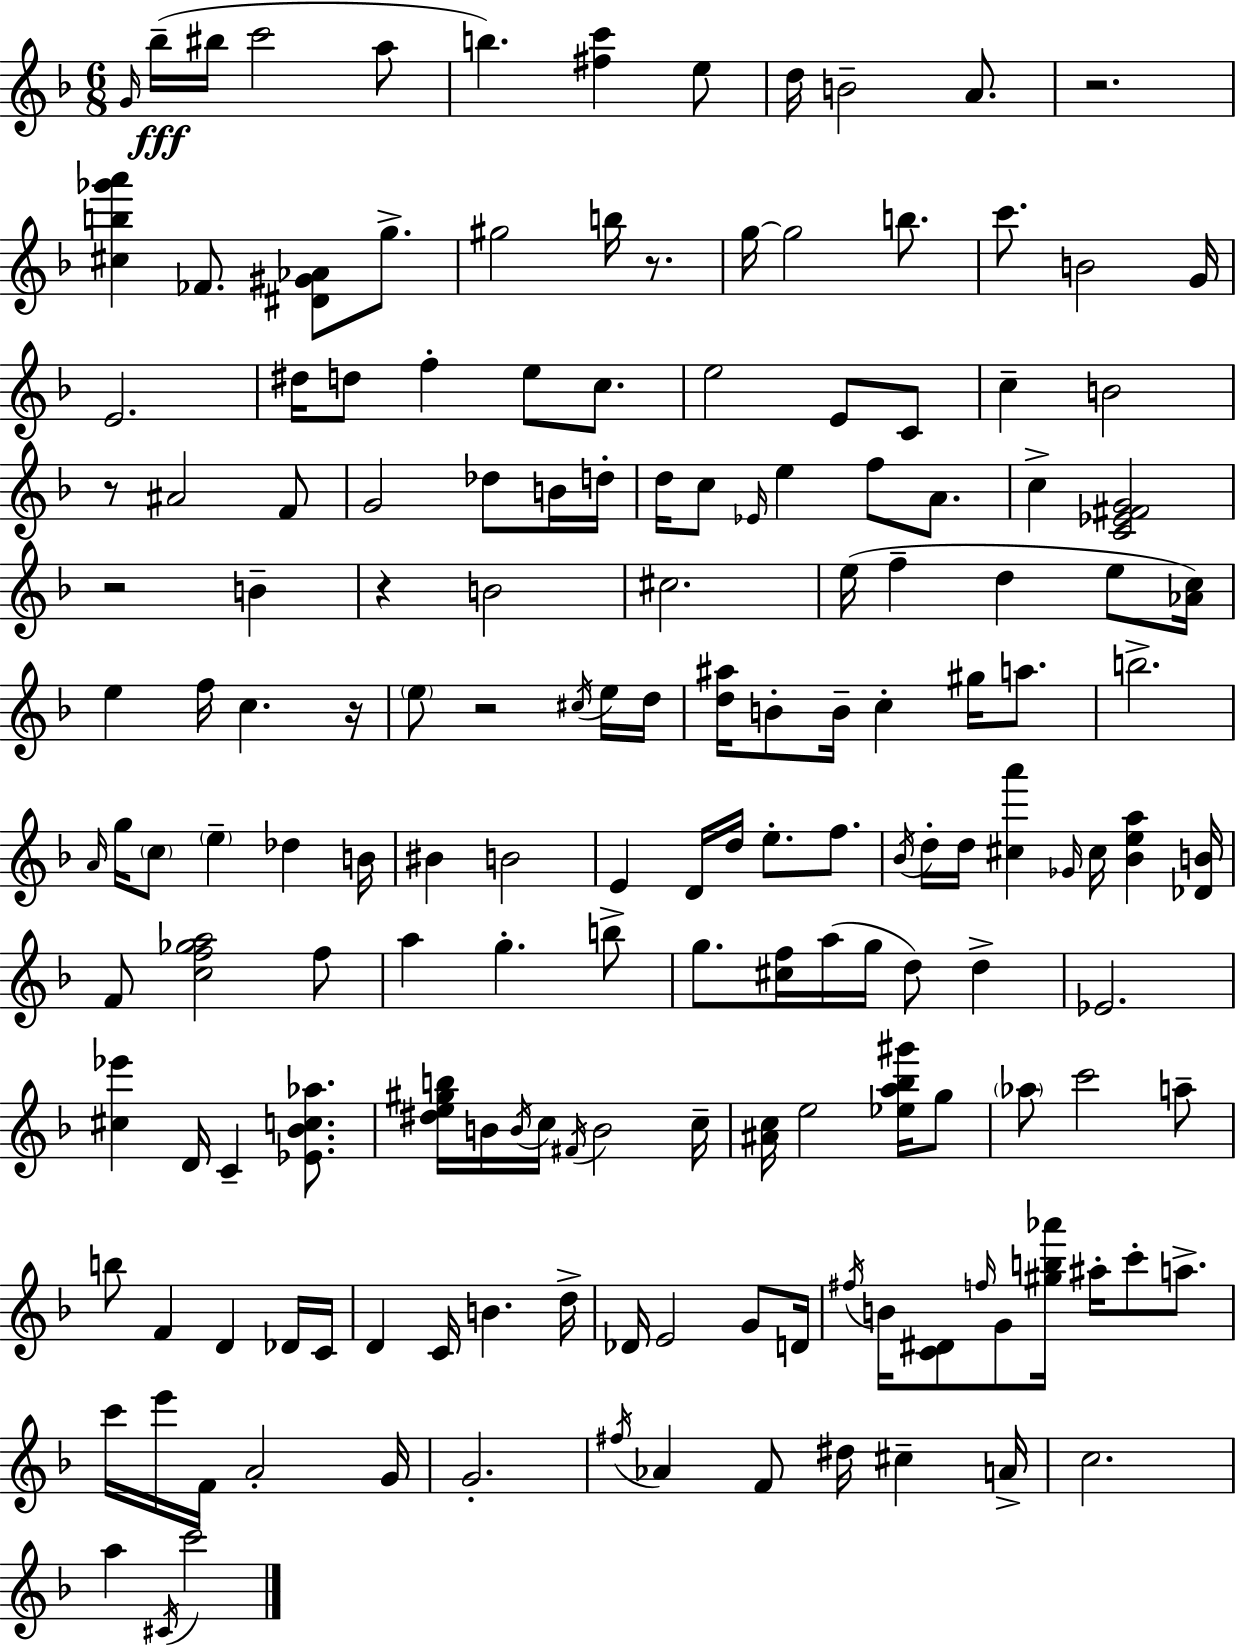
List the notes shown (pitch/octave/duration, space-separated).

{G4/s} Bb5/s B#5/s C6/h A5/e B5/q. [F#5,C6]/q E5/e D5/s B4/h A4/e. R/h. [C#5,B5,Gb6,A6]/q Fb4/e. [D#4,G#4,Ab4]/e G5/e. G#5/h B5/s R/e. G5/s G5/h B5/e. C6/e. B4/h G4/s E4/h. D#5/s D5/e F5/q E5/e C5/e. E5/h E4/e C4/e C5/q B4/h R/e A#4/h F4/e G4/h Db5/e B4/s D5/s D5/s C5/e {Eb4/s} E5/q F5/e A4/e. C5/q [C4,Eb4,F#4,G4]/h R/h B4/q R/q B4/h C#5/h. E5/s F5/q D5/q E5/e [Ab4,C5]/s E5/q F5/s C5/q. R/s E5/e R/h {C#5/s} E5/s D5/s [D5,A#5]/s B4/e B4/s C5/q G#5/s A5/e. B5/h. {A4/s} G5/s C5/e E5/q Db5/q B4/s B#4/q B4/h E4/q D4/s D5/s E5/e. F5/e. {Bb4/s} D5/s D5/s [C#5,A6]/q {Gb4/s} C#5/s [Bb4,E5,A5]/q [Db4,B4]/s F4/e [C5,F5,Gb5,A5]/h F5/e A5/q G5/q. B5/e G5/e. [C#5,F5]/s A5/s G5/s D5/e D5/q Eb4/h. [C#5,Eb6]/q D4/s C4/q [Eb4,Bb4,C5,Ab5]/e. [D#5,E5,G#5,B5]/s B4/s {B4/s} C5/s {F#4/s} B4/h C5/s [A#4,C5]/s E5/h [Eb5,A5,Bb5,G#6]/s G5/e Ab5/e C6/h A5/e B5/e F4/q D4/q Db4/s C4/s D4/q C4/s B4/q. D5/s Db4/s E4/h G4/e D4/s {F#5/s} B4/s [C4,D#4]/e {F5/s} G4/e [G#5,B5,Ab6]/s A#5/s C6/e A5/e. C6/s E6/s F4/s A4/h G4/s G4/h. {F#5/s} Ab4/q F4/e D#5/s C#5/q A4/s C5/h. A5/q {C#4/s} C6/h